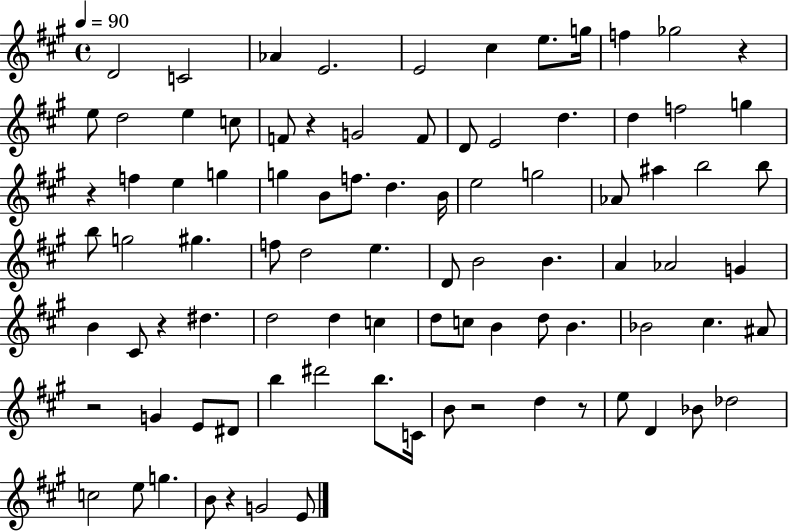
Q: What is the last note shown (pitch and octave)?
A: E4